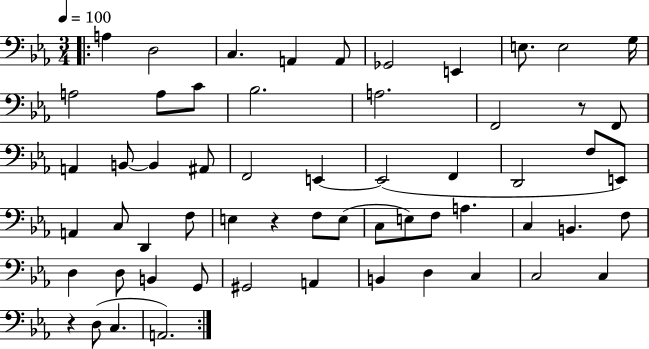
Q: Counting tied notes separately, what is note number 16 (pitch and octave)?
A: F2